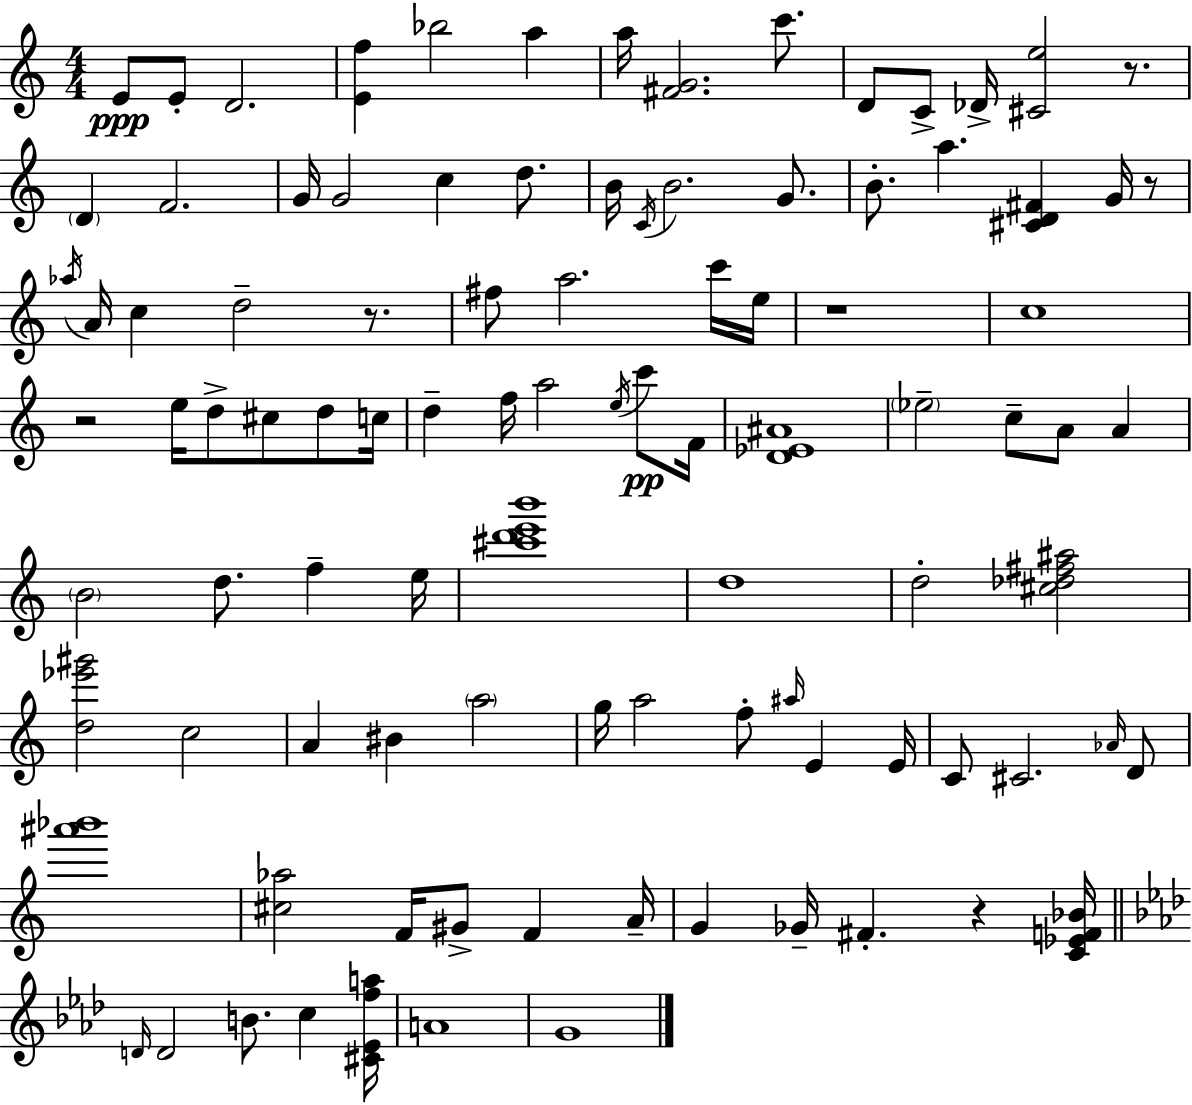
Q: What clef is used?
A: treble